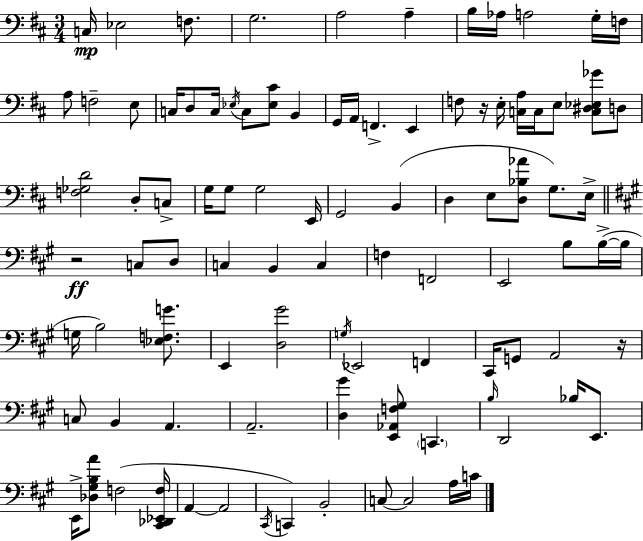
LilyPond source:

{
  \clef bass
  \numericTimeSignature
  \time 3/4
  \key d \major
  c16\mp ees2 f8. | g2. | a2 a4-- | b16 aes16 a2 g16-. f16 | \break a8 f2-- e8 | c16 d8 c16 \acciaccatura { ees16 } c8 <ees cis'>8 b,4 | g,16 a,16 f,4.-> e,4 | f8 r16 e16-. <c a>16 c16 e8 <c dis ees ges'>8 d8 | \break <f ges d'>2 d8-. c8-> | g16 g8 g2 e,16 | g,2 b,4( | d4 e8 <d bes aes'>8 g8.) e16-> | \break \bar "||" \break \key a \major r2\ff c8 d8 | c4 b,4 c4 | f4 f,2 | e,2 b8 b16->~( b16 | \break g16 b2) <ees f g'>8. | e,4 <d gis'>2 | \acciaccatura { g16 } ees,2 f,4 | cis,16 g,8 a,2 r16 | \break c8 b,4 a,4. | a,2.-- | <d gis'>4 <e, aes, f gis>8 \parenthesize c,4. | \grace { b16 } d,2 bes16 e,8. | \break e,16-> <des gis b a'>8 f2( <cis, des, ees, f>16 | a,4~ a,2 | \acciaccatura { cis,16 }) c,4 b,2-. | c8~ c2 a16 c'16 | \break \bar "|."
}